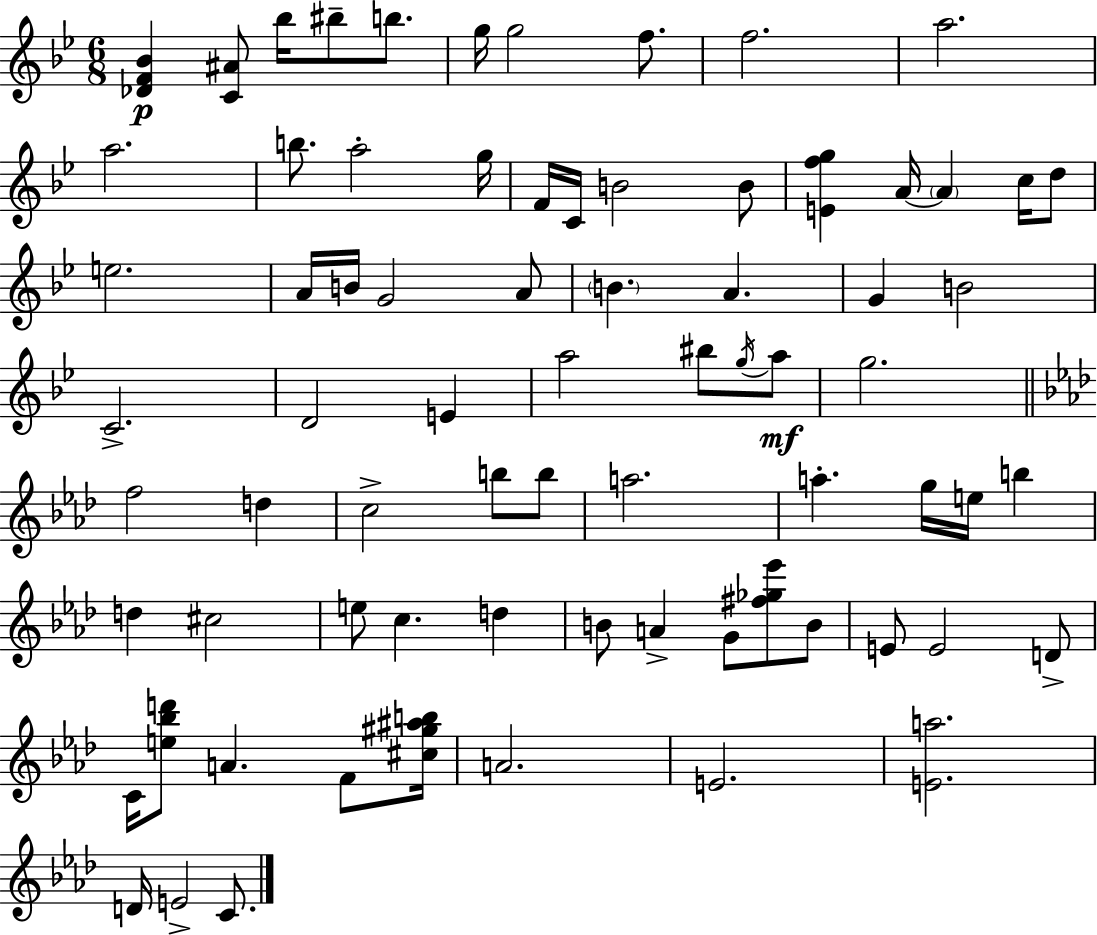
{
  \clef treble
  \numericTimeSignature
  \time 6/8
  \key g \minor
  <des' f' bes'>4\p <c' ais'>8 bes''16 bis''8-- b''8. | g''16 g''2 f''8. | f''2. | a''2. | \break a''2. | b''8. a''2-. g''16 | f'16 c'16 b'2 b'8 | <e' f'' g''>4 a'16~ \parenthesize a'4 c''16 d''8 | \break e''2. | a'16 b'16 g'2 a'8 | \parenthesize b'4. a'4. | g'4 b'2 | \break c'2.-> | d'2 e'4 | a''2 bis''8 \acciaccatura { g''16 }\mf a''8 | g''2. | \break \bar "||" \break \key aes \major f''2 d''4 | c''2-> b''8 b''8 | a''2. | a''4.-. g''16 e''16 b''4 | \break d''4 cis''2 | e''8 c''4. d''4 | b'8 a'4-> g'8 <fis'' ges'' ees'''>8 b'8 | e'8 e'2 d'8-> | \break c'16 <e'' bes'' d'''>8 a'4. f'8 <cis'' gis'' ais'' b''>16 | a'2. | e'2. | <e' a''>2. | \break d'16 e'2-> c'8. | \bar "|."
}